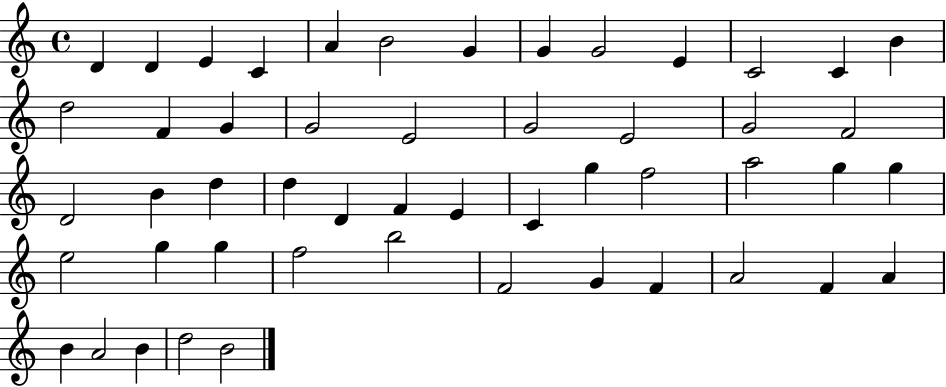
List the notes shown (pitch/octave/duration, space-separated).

D4/q D4/q E4/q C4/q A4/q B4/h G4/q G4/q G4/h E4/q C4/h C4/q B4/q D5/h F4/q G4/q G4/h E4/h G4/h E4/h G4/h F4/h D4/h B4/q D5/q D5/q D4/q F4/q E4/q C4/q G5/q F5/h A5/h G5/q G5/q E5/h G5/q G5/q F5/h B5/h F4/h G4/q F4/q A4/h F4/q A4/q B4/q A4/h B4/q D5/h B4/h